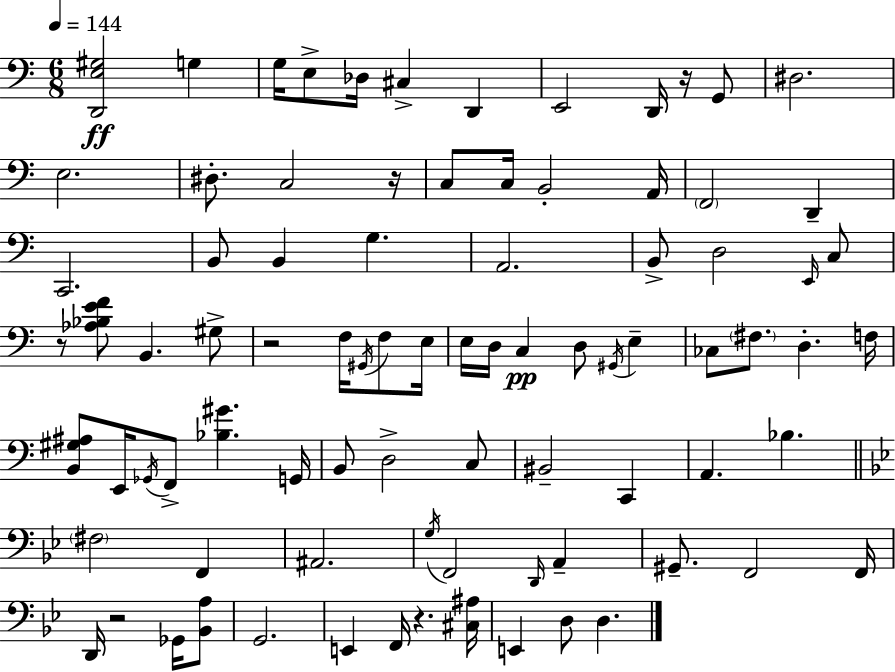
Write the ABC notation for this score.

X:1
T:
M:6/8
L:1/8
Q:1/4=144
K:C clef=bass
!ff![D,,E,^G,]4 =G,2 | G,/2 !accent!E, _D,/2 !accent!^C,2 =D,,2 | E,,4 D,,/2 z/2 G,, | ^D,6 |
E,6 | .^D,3/2 C,4 z/2 | C, C,/2 .B,,4 A,,/2 | F,,4 !tenuto!D,,2 |
C,,6 | B,, B,,2 G,3 | A,,6 | !accent!B,, D,4 {E,,/2} C, |
z [_A,_B,EF] =B,,3 !accent!^G, | z4 F,/2 {/^G,,/2} F, E,/2 | E,/2 D,/2 !pp!C,2 D, {/^G,,/2} !tenuto!E,2 | _C, ^F,3/2 .D,3 =F,/2 |
[B,,^G,^A,] E,,/2 {/_G,,/2} !accent!F,, [_B,^G]3 =G,,/2 | B,, !accent!D,4 C, | !tenuto!^B,,4 C,,2 | A,,3 _B,3 ||
K:Bb clef=bass
^F,4 =F,,2 | ^A,,6 | {/G,/2} F,,4 {D,,/2} !tenuto!A,,2 | !tenuto!^G,,3/2 F,,4 F,,/2 |
D,,/2 z4 _G,,/2 [B,,A,] | G,,6 | =E,,2 F,,/2 z3 [^C,^A,]/2 | =E,,2 D, D,3 |]